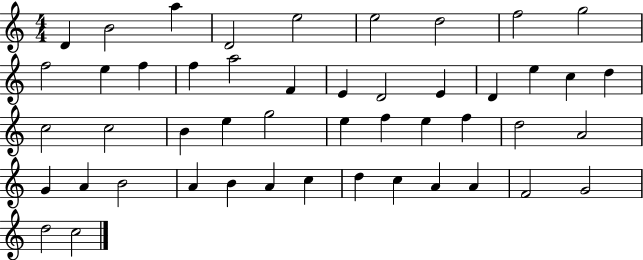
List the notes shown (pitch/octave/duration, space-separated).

D4/q B4/h A5/q D4/h E5/h E5/h D5/h F5/h G5/h F5/h E5/q F5/q F5/q A5/h F4/q E4/q D4/h E4/q D4/q E5/q C5/q D5/q C5/h C5/h B4/q E5/q G5/h E5/q F5/q E5/q F5/q D5/h A4/h G4/q A4/q B4/h A4/q B4/q A4/q C5/q D5/q C5/q A4/q A4/q F4/h G4/h D5/h C5/h